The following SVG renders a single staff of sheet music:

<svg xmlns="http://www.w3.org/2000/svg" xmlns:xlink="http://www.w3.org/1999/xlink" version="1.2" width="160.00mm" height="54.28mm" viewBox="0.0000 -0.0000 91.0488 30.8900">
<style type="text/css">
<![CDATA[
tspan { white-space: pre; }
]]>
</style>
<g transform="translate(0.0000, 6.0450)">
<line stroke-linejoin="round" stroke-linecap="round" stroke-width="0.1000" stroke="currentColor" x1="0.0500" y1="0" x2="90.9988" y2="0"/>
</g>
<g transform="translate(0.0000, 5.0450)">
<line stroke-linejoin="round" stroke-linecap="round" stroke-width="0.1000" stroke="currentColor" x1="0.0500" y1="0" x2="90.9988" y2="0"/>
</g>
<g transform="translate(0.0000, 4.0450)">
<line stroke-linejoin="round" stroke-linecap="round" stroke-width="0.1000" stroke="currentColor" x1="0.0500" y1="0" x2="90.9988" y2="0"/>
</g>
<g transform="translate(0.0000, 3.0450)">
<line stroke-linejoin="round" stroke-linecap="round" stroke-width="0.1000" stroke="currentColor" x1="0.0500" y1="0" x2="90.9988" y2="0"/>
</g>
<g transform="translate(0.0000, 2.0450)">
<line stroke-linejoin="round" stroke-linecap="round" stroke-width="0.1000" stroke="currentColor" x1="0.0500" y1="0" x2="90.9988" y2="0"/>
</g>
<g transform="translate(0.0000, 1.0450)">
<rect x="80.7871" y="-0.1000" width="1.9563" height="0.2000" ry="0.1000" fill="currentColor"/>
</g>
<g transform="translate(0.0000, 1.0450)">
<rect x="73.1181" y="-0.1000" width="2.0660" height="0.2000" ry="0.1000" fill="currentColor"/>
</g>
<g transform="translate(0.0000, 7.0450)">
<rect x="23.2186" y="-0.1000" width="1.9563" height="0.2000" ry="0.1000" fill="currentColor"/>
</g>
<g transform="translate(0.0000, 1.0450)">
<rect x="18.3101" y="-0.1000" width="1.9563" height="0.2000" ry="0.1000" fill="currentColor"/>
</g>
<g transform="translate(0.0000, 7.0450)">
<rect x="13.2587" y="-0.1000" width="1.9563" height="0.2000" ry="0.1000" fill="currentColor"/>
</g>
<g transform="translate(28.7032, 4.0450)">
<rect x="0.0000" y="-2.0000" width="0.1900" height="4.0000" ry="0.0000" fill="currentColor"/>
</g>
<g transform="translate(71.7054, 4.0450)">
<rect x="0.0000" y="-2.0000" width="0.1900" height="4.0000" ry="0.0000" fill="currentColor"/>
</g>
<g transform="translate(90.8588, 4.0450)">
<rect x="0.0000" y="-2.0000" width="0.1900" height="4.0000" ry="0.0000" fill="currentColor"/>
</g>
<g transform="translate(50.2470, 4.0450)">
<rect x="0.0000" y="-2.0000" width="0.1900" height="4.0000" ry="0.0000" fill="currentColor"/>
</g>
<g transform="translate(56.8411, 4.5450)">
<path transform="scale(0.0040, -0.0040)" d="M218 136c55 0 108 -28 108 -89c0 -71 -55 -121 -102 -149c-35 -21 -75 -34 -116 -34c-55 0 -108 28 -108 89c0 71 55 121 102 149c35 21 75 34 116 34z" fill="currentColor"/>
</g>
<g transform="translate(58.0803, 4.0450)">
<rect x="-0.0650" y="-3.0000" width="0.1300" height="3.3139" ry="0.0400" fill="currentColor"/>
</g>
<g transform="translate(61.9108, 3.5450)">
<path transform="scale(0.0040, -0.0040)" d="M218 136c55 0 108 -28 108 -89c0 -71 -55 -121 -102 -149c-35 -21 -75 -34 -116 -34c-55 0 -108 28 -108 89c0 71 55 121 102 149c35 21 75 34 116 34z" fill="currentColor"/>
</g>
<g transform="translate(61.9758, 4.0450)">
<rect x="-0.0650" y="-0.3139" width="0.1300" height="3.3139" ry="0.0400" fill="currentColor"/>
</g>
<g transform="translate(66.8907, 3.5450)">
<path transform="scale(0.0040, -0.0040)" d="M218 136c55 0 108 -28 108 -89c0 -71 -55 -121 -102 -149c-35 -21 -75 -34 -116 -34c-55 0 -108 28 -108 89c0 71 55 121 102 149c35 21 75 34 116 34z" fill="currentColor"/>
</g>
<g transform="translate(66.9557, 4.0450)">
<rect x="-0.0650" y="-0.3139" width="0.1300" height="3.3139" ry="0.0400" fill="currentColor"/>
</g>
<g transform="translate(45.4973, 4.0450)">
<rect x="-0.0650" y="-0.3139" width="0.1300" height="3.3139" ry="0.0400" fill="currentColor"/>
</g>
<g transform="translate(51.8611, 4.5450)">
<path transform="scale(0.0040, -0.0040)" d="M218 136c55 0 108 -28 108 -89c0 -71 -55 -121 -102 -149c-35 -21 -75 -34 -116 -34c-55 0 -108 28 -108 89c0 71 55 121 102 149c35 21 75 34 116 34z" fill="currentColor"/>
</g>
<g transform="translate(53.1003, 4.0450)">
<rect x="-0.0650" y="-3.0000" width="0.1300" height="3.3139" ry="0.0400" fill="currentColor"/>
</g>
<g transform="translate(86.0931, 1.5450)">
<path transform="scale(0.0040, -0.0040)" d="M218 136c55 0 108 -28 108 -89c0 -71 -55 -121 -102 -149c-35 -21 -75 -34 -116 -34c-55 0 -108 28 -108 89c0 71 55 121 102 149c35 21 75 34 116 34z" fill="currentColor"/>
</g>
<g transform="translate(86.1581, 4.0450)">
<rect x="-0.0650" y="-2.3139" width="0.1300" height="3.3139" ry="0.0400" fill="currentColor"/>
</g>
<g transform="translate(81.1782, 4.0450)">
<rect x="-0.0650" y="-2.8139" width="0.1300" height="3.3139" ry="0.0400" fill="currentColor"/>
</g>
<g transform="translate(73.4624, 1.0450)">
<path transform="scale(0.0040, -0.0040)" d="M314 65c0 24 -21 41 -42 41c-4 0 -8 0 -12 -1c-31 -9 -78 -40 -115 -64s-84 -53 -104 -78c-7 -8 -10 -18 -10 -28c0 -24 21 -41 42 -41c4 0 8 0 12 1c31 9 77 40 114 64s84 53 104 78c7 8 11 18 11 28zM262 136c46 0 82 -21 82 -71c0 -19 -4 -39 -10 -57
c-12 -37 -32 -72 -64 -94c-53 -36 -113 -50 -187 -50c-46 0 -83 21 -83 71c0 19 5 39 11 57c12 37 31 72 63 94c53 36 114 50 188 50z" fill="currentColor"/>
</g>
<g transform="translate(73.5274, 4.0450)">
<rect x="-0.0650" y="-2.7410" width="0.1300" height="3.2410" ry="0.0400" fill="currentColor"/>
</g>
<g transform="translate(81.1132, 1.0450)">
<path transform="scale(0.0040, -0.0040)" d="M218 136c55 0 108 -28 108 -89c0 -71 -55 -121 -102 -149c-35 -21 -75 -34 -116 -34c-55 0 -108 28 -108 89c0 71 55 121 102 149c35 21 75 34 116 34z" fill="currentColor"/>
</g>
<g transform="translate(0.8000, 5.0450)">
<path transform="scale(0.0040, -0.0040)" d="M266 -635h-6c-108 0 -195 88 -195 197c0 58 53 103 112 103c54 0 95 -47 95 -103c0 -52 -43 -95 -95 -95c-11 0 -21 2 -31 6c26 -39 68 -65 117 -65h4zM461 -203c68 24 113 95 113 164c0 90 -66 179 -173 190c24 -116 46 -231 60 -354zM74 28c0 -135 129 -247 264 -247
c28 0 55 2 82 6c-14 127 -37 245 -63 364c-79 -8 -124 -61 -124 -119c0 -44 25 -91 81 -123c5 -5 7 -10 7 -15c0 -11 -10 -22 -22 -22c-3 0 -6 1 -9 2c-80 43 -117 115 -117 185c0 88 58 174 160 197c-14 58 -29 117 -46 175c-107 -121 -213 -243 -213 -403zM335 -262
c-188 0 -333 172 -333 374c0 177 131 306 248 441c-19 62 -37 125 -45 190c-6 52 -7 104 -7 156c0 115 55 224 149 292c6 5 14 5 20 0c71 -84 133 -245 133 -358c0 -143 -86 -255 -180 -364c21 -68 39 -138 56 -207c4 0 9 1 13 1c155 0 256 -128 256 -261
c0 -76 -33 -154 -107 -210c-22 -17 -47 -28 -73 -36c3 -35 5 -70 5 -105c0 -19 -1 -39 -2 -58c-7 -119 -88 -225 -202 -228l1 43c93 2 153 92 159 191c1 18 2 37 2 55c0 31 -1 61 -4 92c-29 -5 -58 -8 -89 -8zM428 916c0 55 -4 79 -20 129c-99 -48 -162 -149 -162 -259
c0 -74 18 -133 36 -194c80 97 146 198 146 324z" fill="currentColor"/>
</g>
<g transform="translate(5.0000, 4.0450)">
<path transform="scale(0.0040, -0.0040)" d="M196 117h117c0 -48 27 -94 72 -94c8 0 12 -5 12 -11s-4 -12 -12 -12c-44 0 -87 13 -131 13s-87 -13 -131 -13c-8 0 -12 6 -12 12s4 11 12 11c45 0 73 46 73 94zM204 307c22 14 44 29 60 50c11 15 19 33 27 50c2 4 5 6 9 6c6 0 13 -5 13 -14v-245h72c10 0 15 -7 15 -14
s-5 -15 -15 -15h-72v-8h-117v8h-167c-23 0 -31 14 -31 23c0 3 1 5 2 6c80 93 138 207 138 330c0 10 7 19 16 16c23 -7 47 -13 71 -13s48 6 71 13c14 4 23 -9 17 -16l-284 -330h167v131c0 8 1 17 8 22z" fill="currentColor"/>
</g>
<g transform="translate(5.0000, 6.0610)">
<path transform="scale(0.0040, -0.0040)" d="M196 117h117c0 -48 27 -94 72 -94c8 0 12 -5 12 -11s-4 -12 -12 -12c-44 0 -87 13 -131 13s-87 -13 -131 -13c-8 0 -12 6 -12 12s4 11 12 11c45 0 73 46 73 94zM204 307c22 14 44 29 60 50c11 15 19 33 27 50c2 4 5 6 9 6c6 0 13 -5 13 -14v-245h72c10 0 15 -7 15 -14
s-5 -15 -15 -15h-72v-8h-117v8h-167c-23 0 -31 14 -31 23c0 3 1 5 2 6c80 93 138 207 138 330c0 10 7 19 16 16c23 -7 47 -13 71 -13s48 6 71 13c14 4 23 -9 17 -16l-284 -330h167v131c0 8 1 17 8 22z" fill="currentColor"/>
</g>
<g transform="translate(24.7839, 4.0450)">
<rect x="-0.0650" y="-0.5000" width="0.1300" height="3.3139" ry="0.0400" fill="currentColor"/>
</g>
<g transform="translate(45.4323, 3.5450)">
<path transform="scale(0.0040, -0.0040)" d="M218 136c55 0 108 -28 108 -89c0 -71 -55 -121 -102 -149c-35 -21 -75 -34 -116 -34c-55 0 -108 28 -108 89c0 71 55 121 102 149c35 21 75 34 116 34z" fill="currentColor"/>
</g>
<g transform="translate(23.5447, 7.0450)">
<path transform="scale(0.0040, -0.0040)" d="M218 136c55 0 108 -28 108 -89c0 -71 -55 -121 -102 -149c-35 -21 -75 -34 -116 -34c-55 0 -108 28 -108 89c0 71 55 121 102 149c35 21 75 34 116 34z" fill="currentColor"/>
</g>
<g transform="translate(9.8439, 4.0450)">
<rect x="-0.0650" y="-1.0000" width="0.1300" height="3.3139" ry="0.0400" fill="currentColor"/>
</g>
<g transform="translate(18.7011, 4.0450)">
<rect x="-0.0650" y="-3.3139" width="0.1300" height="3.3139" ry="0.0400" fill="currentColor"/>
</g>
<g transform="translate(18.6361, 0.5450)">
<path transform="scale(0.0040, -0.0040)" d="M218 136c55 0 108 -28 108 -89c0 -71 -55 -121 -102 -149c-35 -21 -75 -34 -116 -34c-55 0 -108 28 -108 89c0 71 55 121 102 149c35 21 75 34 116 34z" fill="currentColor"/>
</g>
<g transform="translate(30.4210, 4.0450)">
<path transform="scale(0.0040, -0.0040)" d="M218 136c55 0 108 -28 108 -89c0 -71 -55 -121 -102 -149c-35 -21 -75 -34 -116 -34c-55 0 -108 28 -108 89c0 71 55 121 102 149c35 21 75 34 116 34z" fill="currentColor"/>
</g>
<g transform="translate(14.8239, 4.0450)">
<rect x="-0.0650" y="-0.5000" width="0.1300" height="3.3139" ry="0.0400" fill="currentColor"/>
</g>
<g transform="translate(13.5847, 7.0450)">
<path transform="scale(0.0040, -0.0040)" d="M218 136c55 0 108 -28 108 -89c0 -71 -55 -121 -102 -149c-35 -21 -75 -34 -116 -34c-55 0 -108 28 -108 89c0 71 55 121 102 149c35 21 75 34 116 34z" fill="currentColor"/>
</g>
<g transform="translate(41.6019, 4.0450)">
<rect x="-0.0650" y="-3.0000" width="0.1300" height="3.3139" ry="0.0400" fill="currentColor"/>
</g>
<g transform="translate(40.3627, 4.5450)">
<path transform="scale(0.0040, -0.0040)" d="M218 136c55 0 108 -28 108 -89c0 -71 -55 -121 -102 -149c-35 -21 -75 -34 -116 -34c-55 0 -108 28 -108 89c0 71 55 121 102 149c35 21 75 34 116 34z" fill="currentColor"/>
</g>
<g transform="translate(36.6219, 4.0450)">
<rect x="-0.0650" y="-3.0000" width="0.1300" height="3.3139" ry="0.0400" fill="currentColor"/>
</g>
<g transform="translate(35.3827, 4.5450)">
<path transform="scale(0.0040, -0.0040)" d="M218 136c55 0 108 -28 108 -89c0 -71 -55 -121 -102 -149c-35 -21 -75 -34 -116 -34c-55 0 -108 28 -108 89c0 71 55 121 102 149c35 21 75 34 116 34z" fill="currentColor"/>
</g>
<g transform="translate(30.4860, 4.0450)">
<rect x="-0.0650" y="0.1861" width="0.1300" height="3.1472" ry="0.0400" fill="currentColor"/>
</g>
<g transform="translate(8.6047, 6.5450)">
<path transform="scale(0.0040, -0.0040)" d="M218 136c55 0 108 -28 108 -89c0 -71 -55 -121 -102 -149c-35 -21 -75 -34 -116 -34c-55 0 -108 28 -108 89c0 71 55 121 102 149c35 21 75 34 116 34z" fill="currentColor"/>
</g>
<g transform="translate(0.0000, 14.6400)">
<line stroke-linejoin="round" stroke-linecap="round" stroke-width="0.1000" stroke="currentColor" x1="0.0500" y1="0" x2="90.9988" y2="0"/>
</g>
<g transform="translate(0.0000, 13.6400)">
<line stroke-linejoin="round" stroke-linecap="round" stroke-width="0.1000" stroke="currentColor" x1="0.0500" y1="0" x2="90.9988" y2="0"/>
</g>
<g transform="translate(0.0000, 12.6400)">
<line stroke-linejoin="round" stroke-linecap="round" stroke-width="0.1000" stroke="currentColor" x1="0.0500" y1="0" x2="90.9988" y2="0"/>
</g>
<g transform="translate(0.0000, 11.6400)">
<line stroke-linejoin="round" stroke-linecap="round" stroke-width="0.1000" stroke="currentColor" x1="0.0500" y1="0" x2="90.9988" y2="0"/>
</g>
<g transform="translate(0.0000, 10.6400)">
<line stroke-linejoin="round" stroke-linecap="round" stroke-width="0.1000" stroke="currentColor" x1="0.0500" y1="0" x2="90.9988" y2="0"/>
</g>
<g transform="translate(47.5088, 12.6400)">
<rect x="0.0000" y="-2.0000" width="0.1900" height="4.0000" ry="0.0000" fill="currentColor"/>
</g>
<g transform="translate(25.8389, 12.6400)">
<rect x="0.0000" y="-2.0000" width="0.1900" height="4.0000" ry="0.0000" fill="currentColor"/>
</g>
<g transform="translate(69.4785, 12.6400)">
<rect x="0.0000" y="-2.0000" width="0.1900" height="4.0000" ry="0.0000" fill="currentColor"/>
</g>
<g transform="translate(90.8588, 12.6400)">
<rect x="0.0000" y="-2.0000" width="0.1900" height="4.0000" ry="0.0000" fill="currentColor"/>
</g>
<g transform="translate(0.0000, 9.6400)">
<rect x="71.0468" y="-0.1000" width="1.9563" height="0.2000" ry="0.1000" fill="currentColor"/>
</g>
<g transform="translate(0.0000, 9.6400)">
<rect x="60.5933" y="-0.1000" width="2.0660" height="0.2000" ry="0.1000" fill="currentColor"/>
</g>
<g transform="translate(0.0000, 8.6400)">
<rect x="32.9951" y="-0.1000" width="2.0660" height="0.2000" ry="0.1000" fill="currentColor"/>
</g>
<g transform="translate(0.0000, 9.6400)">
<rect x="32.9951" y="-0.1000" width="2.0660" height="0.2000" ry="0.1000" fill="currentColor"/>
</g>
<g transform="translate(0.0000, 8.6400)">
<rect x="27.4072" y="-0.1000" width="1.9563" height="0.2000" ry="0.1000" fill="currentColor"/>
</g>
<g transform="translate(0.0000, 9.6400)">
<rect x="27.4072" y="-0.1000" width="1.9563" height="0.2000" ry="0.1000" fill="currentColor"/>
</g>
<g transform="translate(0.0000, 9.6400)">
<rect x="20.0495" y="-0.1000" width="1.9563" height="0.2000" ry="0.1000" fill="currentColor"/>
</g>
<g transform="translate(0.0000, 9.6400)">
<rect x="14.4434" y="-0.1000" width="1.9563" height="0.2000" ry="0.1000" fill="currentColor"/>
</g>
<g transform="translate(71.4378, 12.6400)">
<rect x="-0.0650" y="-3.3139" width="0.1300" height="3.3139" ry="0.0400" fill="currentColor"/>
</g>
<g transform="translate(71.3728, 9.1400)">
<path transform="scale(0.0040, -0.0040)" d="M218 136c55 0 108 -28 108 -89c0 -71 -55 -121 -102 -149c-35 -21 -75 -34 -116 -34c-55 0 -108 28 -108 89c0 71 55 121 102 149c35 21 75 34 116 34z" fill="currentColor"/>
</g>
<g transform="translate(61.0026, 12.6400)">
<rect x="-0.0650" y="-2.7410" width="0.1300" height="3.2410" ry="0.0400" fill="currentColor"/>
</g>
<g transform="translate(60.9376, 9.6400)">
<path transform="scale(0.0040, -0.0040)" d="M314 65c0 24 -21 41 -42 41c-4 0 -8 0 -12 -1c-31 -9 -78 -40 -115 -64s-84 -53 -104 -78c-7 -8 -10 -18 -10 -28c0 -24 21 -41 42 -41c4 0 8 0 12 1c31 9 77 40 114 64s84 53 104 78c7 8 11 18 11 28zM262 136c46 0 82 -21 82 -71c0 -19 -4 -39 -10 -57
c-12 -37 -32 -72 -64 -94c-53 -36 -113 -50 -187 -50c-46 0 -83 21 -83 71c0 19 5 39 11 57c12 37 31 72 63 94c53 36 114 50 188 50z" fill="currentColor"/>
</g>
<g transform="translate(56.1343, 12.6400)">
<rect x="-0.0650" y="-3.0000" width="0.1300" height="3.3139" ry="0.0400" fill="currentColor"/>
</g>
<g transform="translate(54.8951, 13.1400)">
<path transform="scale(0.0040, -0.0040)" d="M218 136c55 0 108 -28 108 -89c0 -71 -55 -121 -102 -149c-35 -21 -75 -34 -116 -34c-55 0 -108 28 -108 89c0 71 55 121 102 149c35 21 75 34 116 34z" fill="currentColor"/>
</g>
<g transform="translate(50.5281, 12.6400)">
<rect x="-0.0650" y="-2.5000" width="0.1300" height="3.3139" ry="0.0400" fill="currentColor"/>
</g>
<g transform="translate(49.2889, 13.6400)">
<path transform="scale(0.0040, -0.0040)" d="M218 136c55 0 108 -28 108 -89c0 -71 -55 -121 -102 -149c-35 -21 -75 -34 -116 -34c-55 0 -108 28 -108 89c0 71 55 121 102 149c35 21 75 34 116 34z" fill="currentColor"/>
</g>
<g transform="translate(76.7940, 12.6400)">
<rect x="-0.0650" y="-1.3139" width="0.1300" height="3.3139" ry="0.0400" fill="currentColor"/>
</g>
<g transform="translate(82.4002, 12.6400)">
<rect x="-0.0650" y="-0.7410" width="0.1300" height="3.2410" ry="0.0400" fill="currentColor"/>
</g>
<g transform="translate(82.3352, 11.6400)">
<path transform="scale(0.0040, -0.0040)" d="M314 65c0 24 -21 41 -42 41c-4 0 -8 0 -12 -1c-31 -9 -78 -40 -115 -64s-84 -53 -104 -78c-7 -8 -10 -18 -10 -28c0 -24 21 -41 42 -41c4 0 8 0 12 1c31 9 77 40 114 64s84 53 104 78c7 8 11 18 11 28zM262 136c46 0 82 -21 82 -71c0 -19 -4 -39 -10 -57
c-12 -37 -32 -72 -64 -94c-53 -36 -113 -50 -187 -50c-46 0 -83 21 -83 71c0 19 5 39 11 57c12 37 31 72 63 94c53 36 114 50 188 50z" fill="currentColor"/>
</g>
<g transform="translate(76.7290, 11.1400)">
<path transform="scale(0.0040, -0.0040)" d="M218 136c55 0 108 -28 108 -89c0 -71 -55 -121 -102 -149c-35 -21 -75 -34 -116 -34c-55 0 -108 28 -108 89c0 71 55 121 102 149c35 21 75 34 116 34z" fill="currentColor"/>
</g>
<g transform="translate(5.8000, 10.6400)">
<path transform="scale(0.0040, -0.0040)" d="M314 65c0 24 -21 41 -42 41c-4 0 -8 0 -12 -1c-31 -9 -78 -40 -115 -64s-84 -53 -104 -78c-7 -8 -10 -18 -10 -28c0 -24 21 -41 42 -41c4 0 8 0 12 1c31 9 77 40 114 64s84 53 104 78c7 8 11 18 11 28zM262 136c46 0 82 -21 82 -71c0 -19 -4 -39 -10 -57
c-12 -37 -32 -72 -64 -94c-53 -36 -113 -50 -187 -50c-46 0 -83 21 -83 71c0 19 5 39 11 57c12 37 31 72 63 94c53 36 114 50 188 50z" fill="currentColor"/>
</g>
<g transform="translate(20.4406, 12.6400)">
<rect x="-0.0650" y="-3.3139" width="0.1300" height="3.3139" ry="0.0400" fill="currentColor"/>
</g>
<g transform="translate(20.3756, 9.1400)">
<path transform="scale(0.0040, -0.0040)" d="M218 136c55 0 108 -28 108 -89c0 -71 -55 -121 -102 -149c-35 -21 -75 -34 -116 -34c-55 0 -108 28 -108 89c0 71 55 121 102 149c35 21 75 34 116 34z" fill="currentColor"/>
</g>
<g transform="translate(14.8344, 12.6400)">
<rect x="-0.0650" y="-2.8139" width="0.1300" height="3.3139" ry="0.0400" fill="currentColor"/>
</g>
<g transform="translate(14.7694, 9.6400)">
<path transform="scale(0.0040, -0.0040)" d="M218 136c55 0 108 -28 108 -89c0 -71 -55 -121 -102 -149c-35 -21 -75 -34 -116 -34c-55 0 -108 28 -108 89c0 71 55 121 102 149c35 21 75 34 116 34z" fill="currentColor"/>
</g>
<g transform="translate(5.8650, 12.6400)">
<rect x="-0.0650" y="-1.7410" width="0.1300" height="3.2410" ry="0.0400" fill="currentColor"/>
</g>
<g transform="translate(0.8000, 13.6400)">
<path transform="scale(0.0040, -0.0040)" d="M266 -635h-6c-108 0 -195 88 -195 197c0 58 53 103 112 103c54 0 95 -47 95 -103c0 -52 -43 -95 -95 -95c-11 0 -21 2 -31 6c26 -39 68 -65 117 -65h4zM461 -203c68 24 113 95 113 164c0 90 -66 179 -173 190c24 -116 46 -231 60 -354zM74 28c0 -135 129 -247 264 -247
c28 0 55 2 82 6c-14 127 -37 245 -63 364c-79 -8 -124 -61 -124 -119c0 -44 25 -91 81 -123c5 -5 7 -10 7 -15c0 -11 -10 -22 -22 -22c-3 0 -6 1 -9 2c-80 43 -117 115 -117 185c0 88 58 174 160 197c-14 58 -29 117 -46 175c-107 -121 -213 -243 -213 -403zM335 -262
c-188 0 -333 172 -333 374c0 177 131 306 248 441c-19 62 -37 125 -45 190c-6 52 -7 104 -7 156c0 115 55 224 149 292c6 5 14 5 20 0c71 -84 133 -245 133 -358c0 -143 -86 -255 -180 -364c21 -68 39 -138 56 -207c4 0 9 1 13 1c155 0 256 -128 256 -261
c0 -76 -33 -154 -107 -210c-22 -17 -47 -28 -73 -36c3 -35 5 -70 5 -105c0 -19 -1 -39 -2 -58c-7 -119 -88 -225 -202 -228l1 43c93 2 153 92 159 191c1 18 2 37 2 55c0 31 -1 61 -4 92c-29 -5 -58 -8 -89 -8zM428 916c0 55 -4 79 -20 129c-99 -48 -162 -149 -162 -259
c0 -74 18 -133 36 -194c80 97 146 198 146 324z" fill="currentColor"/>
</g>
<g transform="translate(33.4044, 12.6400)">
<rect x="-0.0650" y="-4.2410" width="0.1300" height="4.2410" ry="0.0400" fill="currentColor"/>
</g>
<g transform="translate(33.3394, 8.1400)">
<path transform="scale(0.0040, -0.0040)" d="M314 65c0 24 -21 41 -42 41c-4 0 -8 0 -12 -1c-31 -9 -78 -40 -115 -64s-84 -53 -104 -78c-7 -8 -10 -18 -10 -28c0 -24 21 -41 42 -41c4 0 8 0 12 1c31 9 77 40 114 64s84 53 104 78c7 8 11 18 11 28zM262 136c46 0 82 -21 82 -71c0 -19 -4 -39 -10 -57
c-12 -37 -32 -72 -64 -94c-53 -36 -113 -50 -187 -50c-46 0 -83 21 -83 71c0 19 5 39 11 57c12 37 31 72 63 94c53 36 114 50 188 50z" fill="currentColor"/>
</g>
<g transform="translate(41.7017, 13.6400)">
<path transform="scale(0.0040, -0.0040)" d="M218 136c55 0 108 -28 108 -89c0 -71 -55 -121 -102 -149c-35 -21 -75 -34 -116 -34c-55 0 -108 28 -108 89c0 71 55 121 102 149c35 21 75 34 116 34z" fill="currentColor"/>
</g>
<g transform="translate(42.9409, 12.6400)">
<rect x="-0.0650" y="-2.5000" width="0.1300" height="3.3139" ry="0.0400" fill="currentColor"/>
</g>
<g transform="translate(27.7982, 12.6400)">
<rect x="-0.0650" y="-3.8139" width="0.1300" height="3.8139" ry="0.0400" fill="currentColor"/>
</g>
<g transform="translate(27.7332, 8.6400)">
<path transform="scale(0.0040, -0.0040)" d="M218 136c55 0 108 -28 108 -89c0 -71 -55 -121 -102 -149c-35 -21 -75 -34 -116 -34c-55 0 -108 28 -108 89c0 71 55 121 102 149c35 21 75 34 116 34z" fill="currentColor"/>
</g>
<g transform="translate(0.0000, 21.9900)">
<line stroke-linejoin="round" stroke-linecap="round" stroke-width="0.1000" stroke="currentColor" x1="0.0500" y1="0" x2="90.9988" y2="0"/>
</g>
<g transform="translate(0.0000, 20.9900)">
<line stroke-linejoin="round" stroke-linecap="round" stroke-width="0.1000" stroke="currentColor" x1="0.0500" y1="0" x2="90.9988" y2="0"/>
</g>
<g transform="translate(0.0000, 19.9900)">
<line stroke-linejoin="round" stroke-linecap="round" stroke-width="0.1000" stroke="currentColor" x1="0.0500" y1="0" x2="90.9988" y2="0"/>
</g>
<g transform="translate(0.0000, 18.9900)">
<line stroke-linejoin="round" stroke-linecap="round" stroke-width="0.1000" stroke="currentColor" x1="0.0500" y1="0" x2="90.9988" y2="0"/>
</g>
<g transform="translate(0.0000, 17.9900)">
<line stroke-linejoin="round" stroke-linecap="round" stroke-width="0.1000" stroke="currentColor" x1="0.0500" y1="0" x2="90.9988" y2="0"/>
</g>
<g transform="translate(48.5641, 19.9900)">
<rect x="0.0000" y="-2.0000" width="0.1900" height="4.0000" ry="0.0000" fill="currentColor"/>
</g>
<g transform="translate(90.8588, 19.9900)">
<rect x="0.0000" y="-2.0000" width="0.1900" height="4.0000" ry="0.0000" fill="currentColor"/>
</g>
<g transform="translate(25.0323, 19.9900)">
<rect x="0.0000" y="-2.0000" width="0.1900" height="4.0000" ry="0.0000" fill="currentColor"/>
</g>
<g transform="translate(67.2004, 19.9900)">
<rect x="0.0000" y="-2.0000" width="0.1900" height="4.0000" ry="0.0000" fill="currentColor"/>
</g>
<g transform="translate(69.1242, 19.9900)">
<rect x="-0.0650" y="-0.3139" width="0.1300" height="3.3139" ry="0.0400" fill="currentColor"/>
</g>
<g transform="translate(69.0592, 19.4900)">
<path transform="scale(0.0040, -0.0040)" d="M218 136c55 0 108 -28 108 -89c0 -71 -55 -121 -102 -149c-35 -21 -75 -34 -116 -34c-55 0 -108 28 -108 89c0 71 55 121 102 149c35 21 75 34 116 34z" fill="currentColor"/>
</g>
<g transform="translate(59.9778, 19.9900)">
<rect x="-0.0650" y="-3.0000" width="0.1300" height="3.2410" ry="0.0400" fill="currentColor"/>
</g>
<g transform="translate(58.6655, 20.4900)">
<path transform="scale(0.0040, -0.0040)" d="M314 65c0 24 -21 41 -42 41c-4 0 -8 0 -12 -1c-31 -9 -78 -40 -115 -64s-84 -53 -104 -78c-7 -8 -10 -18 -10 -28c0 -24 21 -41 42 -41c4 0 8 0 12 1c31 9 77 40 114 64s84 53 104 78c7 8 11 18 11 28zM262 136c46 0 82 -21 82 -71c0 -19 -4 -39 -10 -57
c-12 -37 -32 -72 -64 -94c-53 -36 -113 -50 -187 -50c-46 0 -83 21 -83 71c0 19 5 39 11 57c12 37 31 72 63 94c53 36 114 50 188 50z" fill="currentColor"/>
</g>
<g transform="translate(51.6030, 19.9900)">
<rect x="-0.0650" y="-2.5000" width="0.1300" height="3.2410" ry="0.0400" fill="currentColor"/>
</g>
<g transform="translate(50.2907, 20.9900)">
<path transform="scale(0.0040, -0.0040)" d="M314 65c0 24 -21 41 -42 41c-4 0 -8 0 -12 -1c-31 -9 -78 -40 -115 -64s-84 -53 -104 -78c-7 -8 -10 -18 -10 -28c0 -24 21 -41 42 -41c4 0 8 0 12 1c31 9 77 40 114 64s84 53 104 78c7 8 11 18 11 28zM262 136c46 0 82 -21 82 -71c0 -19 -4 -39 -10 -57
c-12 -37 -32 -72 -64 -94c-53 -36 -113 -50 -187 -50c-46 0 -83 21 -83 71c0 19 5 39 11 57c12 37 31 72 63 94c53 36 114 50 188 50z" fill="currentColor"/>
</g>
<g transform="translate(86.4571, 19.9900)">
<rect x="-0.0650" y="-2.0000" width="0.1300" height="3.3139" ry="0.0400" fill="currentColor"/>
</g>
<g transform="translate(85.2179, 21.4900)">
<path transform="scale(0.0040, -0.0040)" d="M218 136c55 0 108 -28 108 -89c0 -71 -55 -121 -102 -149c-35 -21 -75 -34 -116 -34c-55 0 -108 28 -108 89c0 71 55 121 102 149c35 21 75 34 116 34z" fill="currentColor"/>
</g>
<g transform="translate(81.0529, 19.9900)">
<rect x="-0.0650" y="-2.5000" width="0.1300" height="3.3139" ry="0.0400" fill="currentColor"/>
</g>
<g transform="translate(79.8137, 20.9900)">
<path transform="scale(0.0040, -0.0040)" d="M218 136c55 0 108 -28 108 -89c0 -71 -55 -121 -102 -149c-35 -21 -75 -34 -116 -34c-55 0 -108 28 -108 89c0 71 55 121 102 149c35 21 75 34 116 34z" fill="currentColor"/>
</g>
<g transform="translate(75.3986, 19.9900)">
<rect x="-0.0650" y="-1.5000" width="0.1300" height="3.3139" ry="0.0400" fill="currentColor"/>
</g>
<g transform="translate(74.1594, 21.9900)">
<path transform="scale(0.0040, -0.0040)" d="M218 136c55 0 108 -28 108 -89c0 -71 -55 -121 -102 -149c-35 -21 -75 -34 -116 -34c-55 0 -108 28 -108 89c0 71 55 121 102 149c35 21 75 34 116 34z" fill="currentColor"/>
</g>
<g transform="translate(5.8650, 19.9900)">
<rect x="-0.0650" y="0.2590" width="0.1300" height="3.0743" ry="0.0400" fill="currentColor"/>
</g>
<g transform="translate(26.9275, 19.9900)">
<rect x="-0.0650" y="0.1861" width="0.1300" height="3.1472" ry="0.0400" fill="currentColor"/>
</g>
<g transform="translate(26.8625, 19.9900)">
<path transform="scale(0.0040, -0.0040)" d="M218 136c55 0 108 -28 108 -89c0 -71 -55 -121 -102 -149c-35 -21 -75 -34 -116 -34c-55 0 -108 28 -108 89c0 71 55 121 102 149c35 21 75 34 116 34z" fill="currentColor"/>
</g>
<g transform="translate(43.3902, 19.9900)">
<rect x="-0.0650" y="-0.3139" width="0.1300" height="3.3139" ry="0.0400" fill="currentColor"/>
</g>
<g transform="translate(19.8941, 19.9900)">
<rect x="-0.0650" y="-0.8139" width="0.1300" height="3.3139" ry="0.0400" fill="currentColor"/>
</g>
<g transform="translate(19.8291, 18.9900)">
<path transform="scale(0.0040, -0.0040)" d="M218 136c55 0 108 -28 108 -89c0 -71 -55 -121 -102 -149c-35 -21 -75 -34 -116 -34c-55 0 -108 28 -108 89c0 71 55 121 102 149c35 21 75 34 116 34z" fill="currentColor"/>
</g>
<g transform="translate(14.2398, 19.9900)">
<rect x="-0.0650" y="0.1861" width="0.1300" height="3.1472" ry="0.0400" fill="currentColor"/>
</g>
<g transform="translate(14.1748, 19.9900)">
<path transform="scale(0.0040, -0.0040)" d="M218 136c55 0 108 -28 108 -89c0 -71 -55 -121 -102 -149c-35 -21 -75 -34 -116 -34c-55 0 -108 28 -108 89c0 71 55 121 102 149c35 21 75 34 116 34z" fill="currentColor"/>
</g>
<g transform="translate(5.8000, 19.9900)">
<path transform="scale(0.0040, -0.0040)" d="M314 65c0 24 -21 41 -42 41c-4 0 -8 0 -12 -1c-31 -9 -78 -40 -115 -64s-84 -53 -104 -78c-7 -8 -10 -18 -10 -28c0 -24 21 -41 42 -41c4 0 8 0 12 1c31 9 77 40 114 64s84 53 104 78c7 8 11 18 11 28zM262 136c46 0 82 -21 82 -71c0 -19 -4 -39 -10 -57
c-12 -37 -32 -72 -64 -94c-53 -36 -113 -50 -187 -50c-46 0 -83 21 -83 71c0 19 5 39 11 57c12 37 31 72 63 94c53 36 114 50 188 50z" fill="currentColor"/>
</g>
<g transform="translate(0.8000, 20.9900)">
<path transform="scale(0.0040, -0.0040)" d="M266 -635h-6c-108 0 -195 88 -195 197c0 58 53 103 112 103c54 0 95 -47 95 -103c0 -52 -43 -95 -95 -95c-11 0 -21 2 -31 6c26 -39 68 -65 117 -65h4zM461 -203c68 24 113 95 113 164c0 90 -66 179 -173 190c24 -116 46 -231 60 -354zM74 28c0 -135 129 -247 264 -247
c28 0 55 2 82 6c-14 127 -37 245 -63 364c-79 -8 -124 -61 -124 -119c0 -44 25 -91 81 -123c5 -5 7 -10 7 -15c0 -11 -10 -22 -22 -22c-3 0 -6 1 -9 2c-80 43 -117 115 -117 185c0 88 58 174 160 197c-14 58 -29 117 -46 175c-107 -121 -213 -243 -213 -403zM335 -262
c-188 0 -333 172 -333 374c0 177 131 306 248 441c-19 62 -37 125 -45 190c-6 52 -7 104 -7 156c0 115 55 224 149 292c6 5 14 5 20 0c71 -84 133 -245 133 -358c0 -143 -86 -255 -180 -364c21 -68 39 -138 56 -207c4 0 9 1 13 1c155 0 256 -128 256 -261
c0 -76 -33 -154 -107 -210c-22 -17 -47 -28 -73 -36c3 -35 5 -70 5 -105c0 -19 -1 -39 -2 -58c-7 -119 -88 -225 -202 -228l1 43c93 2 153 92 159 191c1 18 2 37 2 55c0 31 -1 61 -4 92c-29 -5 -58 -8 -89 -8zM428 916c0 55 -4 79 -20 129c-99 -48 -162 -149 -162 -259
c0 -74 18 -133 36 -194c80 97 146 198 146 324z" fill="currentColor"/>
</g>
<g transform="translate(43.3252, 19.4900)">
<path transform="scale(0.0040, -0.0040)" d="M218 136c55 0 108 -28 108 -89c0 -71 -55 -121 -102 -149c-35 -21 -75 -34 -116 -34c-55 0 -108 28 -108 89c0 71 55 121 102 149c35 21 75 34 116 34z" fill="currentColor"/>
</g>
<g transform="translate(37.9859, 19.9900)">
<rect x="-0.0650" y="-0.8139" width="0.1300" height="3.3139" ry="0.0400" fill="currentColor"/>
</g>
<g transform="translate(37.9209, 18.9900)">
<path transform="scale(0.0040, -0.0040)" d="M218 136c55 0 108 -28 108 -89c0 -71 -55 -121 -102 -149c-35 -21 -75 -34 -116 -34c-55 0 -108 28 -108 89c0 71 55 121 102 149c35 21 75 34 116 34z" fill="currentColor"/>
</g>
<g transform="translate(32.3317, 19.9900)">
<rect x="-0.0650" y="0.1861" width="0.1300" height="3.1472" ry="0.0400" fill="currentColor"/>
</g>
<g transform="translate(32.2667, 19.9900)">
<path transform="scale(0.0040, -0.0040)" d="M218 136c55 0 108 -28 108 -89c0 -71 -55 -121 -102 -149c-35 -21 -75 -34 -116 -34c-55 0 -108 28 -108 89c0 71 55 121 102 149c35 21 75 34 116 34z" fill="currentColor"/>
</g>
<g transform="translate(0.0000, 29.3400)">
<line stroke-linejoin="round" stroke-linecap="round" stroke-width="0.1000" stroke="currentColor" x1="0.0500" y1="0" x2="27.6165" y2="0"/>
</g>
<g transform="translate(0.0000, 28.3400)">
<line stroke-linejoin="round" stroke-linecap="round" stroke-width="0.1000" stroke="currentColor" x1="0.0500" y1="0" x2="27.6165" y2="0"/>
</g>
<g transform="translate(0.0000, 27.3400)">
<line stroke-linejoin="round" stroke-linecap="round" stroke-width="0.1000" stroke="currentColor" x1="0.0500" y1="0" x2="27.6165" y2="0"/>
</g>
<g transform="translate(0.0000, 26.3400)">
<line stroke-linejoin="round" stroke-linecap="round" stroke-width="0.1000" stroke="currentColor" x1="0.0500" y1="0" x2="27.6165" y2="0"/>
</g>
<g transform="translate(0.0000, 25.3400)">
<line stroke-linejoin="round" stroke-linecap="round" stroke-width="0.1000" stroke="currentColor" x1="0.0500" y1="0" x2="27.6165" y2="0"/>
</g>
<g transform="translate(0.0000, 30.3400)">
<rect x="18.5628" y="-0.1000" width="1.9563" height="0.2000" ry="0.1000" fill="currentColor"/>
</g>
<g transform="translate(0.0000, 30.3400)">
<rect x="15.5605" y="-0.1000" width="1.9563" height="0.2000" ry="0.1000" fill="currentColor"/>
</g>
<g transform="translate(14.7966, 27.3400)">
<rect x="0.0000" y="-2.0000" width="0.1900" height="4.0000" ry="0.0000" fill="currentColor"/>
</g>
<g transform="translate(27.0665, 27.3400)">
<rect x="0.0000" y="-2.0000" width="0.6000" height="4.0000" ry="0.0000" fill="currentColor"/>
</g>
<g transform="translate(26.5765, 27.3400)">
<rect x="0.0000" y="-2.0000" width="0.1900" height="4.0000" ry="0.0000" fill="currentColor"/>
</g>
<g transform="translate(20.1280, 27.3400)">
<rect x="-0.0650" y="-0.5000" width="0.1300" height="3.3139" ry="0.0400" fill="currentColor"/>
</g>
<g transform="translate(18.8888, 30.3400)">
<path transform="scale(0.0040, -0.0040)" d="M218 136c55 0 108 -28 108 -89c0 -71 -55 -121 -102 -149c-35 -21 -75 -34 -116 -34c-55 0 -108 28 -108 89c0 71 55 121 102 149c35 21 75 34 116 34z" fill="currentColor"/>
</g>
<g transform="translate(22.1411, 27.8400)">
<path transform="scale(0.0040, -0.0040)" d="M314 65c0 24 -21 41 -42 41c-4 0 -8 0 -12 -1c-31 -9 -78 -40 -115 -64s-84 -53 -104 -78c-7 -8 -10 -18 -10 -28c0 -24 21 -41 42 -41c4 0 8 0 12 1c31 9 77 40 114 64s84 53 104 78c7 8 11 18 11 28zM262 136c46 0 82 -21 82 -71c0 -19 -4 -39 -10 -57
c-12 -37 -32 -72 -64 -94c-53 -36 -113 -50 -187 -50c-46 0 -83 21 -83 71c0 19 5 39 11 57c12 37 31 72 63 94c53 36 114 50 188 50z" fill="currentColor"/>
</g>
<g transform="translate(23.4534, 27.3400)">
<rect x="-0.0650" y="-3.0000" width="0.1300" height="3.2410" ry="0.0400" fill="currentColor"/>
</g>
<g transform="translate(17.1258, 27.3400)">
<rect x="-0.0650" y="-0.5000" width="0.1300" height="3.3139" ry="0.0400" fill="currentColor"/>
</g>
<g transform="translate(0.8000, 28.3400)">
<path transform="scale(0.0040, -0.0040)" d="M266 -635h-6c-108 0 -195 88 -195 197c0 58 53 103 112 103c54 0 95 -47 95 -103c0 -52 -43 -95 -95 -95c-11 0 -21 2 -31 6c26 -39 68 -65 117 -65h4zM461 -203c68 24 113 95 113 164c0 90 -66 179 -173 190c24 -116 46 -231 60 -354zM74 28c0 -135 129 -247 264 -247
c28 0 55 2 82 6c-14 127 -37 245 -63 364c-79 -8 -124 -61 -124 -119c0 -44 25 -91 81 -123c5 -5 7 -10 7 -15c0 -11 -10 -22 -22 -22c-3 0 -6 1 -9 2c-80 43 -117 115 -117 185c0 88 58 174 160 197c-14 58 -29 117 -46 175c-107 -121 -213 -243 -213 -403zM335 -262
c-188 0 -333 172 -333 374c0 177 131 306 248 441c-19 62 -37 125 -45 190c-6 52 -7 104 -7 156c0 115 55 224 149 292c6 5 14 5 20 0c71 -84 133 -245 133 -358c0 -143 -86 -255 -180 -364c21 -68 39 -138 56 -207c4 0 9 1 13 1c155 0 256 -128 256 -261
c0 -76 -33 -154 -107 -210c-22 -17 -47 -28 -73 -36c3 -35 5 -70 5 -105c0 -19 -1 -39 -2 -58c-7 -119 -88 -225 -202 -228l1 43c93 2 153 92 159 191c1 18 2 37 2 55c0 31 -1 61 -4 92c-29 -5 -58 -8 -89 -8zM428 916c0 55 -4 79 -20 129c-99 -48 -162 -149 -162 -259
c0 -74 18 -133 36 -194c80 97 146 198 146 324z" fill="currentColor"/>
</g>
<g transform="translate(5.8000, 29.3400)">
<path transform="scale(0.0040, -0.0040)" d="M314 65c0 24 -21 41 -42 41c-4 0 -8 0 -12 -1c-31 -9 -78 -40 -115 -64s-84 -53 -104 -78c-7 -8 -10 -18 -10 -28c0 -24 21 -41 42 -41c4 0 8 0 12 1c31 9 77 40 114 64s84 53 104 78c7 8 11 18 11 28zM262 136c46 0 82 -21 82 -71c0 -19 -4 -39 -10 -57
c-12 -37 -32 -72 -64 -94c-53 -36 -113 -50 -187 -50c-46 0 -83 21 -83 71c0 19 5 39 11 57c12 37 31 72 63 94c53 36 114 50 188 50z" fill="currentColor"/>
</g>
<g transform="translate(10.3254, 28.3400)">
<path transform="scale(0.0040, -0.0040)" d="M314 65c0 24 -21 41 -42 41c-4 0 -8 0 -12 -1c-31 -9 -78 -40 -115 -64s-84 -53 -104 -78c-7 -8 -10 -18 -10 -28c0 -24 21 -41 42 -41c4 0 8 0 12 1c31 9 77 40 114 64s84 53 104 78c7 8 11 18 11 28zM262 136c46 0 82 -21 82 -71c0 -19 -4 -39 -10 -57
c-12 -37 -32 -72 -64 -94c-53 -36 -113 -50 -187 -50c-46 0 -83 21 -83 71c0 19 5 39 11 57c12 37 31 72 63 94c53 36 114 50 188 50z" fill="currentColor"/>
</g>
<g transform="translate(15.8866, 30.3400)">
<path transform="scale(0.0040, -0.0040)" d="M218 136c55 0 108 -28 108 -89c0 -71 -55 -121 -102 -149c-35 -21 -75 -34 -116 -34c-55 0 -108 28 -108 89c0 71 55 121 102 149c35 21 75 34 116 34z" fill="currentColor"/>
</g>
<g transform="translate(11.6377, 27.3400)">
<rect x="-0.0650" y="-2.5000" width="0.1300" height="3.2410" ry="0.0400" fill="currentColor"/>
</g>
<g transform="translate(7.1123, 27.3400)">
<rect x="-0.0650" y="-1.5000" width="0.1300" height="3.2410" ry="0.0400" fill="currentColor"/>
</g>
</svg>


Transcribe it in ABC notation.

X:1
T:
M:4/4
L:1/8
K:C
D2 C2 b2 C2 | B2 A2 A2 c2 | A2 A2 c2 c2 | a4 a2 g2 |
f4 a2 b2 | c'2 d'4 G2 | G2 A2 a4 | b2 e2 d4 |
B4 B2 d2 | B2 B2 d2 c2 | G4 A4 | c2 E2 G2 F2 |
E4 G4 | C2 C2 A4 |]